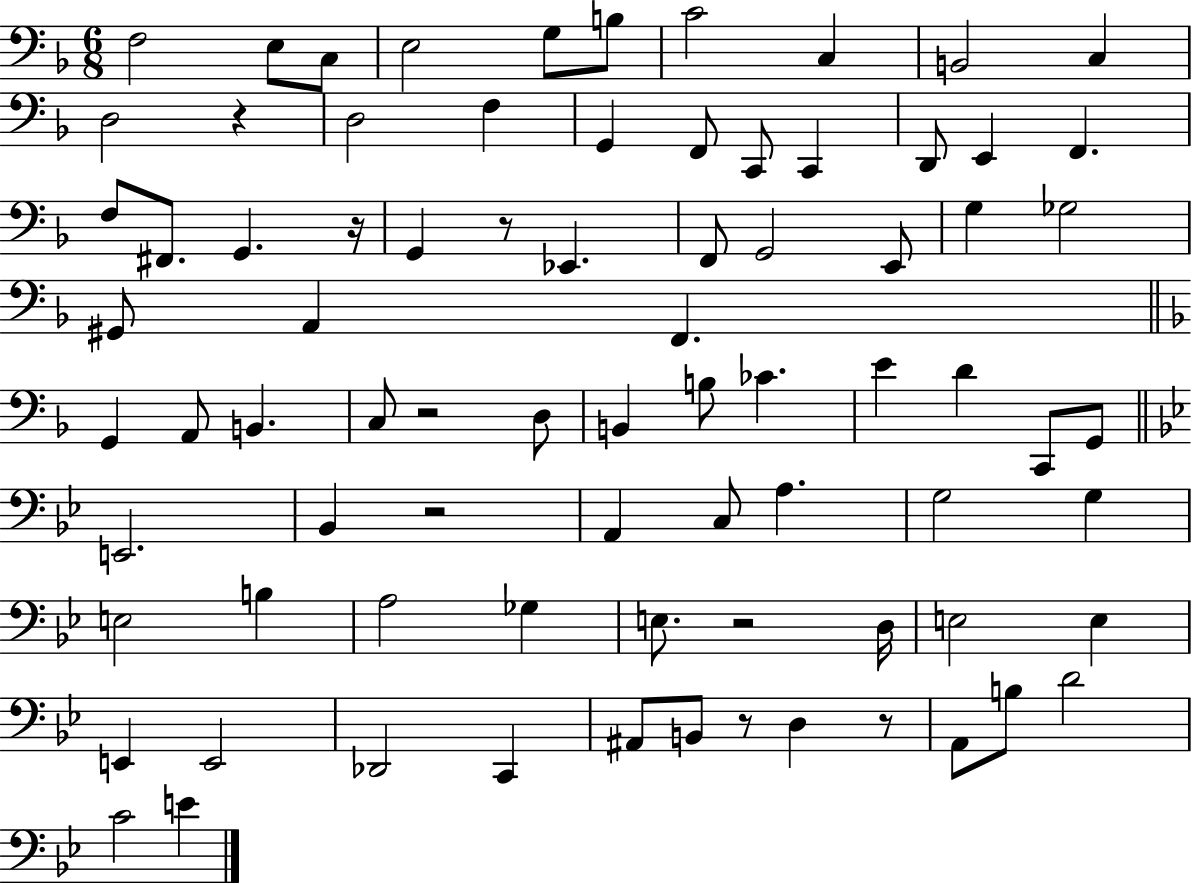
X:1
T:
M:6/8
L:1/8
K:F clef=bass
F,4 E, C, | E,4 G, =B, | C4 C,2 | =B,,4 C,2 |
D,4 z2 | D,4 F,2 | G,,2 F,, C,, C,,2 | D,, E,,2 F,,3 |
F, ^F,,3/2 G,,3 z/2 | G,,2 z _E,,3 | F,, G,,4 E,, | G,2 _G,4 |
^G,, A,,2 F,,3 ||
K:F clef=bass
G,,2 A,, =B,,3 | C, z4 D, | =B,,2 =B, _C3 | E2 D2 C,, G,, ||
K:Bb clef=bass
=E,,6 | B,,2 z4 | A,,2 C, A,3 | G,4 G,2 |
=E,4 =B,2 | A,4 _G,2 | =E,3/2 z4 D,/2 | =E,4 =E,2 |
=E,,2 =E,,4 | _D,,4 C,,2 | ^A,, =B,, z D,2 z | A,, =B, D4 |
C4 =E2 |]